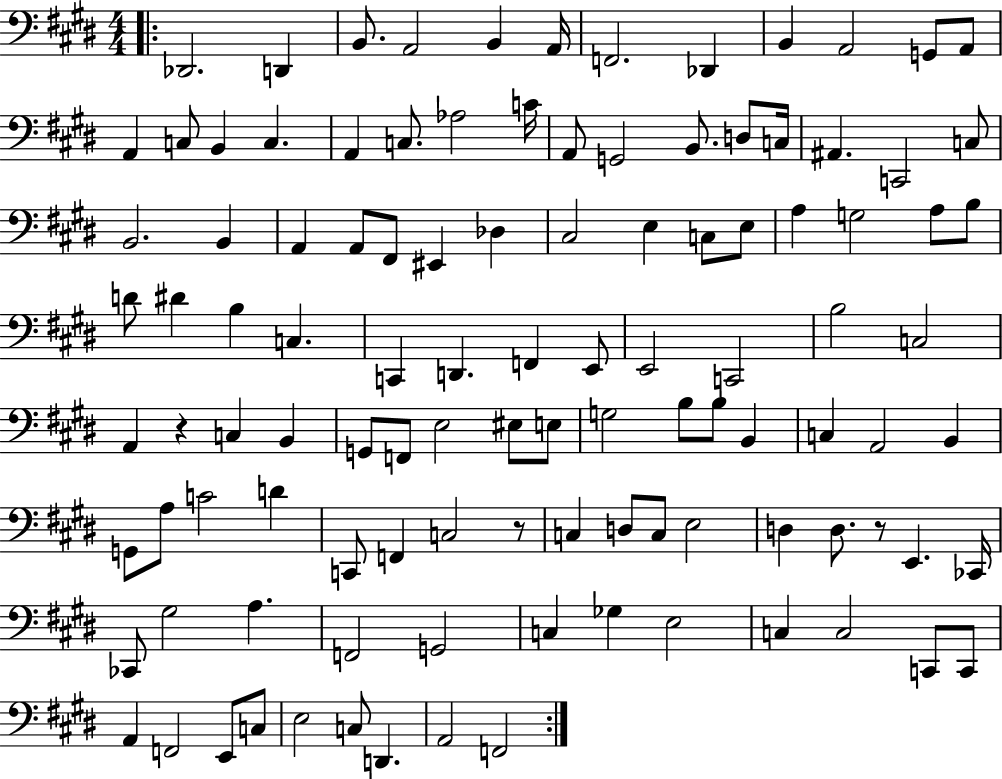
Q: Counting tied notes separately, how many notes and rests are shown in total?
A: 109